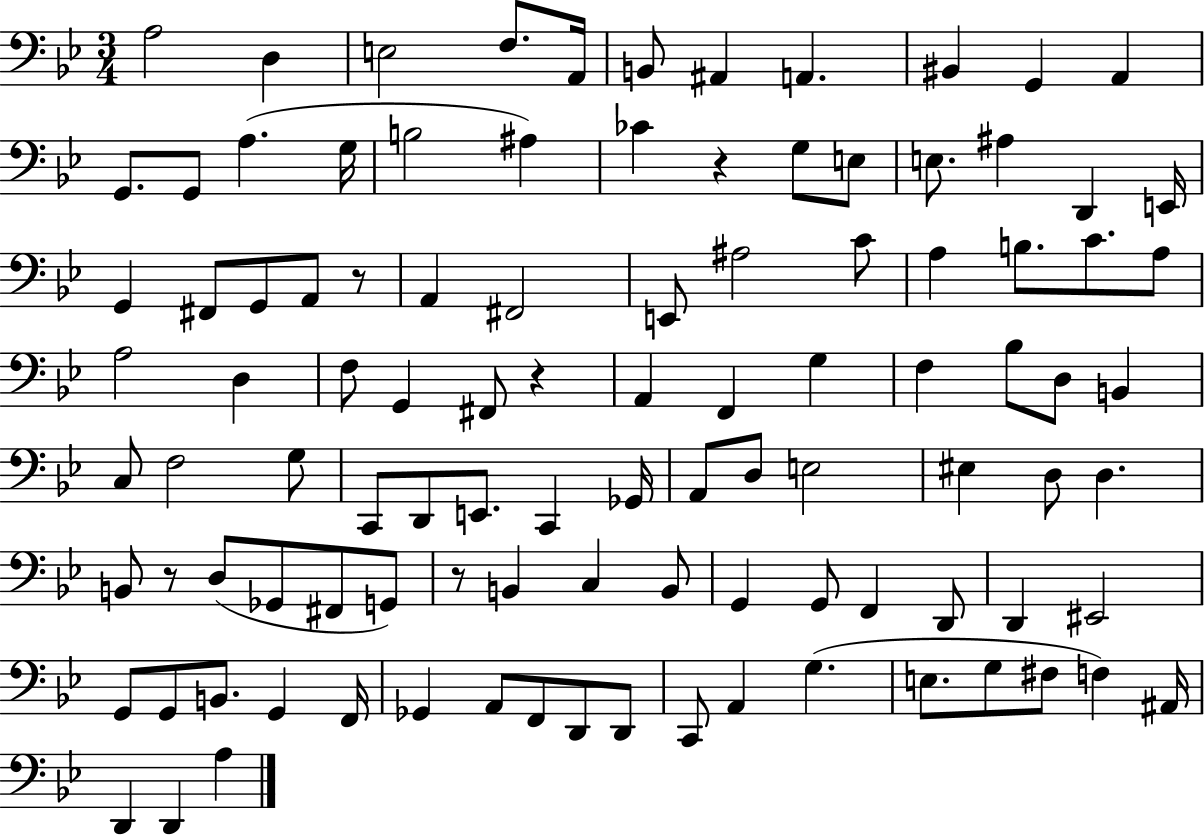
A3/h D3/q E3/h F3/e. A2/s B2/e A#2/q A2/q. B#2/q G2/q A2/q G2/e. G2/e A3/q. G3/s B3/h A#3/q Cb4/q R/q G3/e E3/e E3/e. A#3/q D2/q E2/s G2/q F#2/e G2/e A2/e R/e A2/q F#2/h E2/e A#3/h C4/e A3/q B3/e. C4/e. A3/e A3/h D3/q F3/e G2/q F#2/e R/q A2/q F2/q G3/q F3/q Bb3/e D3/e B2/q C3/e F3/h G3/e C2/e D2/e E2/e. C2/q Gb2/s A2/e D3/e E3/h E#3/q D3/e D3/q. B2/e R/e D3/e Gb2/e F#2/e G2/e R/e B2/q C3/q B2/e G2/q G2/e F2/q D2/e D2/q E#2/h G2/e G2/e B2/e. G2/q F2/s Gb2/q A2/e F2/e D2/e D2/e C2/e A2/q G3/q. E3/e. G3/e F#3/e F3/q A#2/s D2/q D2/q A3/q